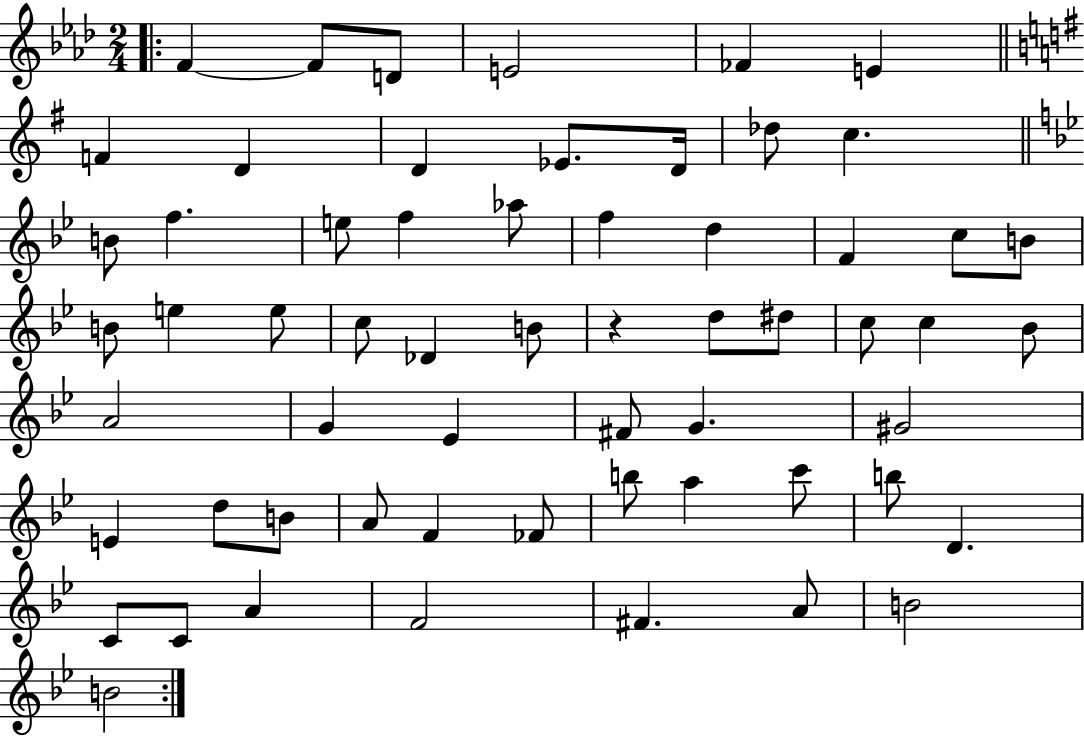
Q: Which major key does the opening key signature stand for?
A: Ab major